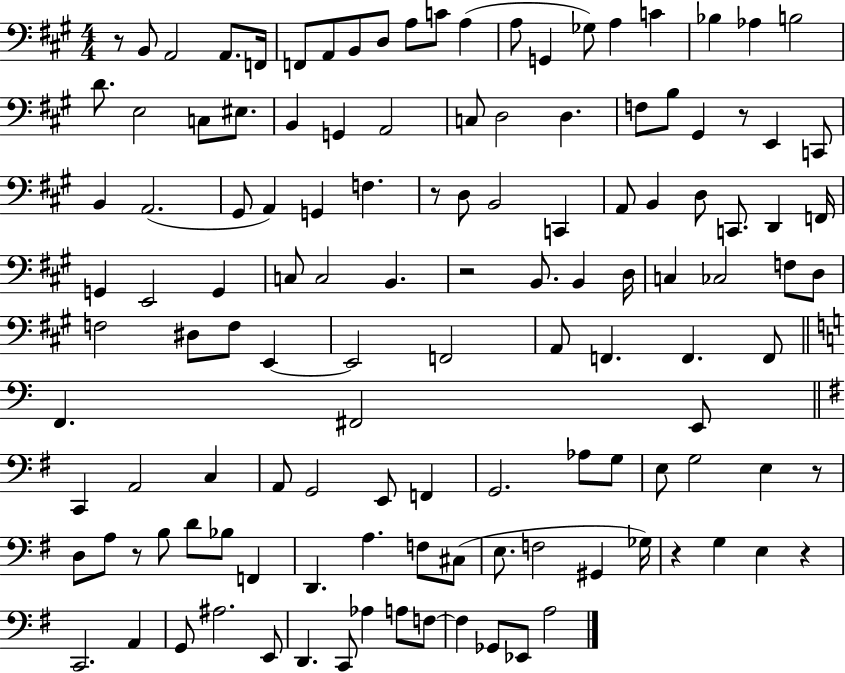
R/e B2/e A2/h A2/e. F2/s F2/e A2/e B2/e D3/e A3/e C4/e A3/q A3/e G2/q Gb3/e A3/q C4/q Bb3/q Ab3/q B3/h D4/e. E3/h C3/e E#3/e. B2/q G2/q A2/h C3/e D3/h D3/q. F3/e B3/e G#2/q R/e E2/q C2/e B2/q A2/h. G#2/e A2/q G2/q F3/q. R/e D3/e B2/h C2/q A2/e B2/q D3/e C2/e. D2/q F2/s G2/q E2/h G2/q C3/e C3/h B2/q. R/h B2/e. B2/q D3/s C3/q Cb3/h F3/e D3/e F3/h D#3/e F3/e E2/q E2/h F2/h A2/e F2/q. F2/q. F2/e F2/q. F#2/h E2/e C2/q A2/h C3/q A2/e G2/h E2/e F2/q G2/h. Ab3/e G3/e E3/e G3/h E3/q R/e D3/e A3/e R/e B3/e D4/e Bb3/e F2/q D2/q. A3/q. F3/e C#3/e E3/e. F3/h G#2/q Gb3/s R/q G3/q E3/q R/q C2/h. A2/q G2/e A#3/h. E2/e D2/q. C2/e Ab3/q A3/e F3/e F3/q Gb2/e Eb2/e A3/h